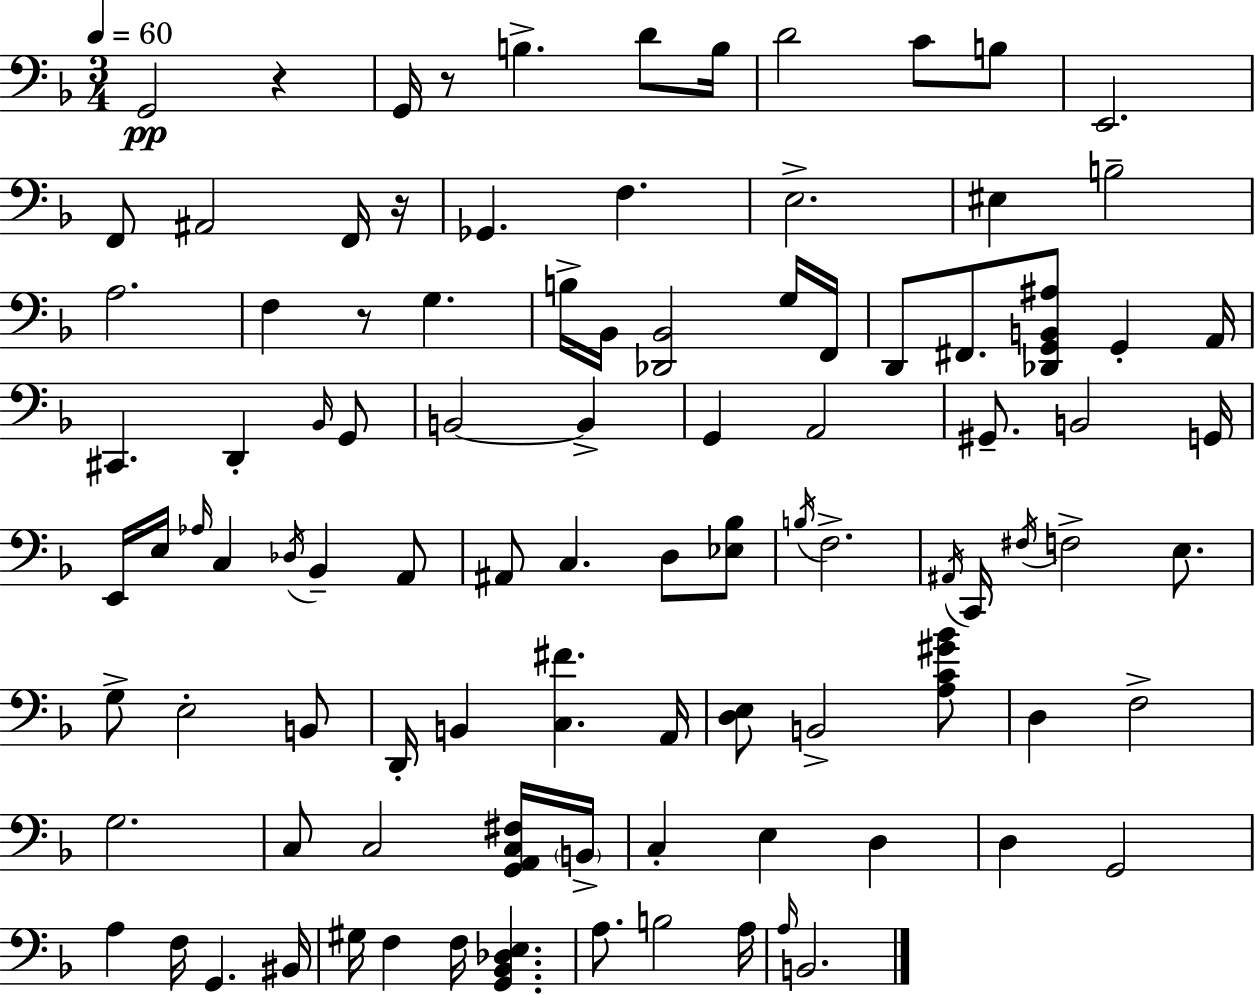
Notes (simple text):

G2/h R/q G2/s R/e B3/q. D4/e B3/s D4/h C4/e B3/e E2/h. F2/e A#2/h F2/s R/s Gb2/q. F3/q. E3/h. E#3/q B3/h A3/h. F3/q R/e G3/q. B3/s Bb2/s [Db2,Bb2]/h G3/s F2/s D2/e F#2/e. [Db2,G2,B2,A#3]/e G2/q A2/s C#2/q. D2/q {Bb2/s} G2/e B2/h B2/q G2/q A2/h G#2/e. B2/h G2/s E2/s E3/s {Ab3/s} C3/q {Db3/s} Bb2/q A2/e A#2/e C3/q. D3/e [Eb3,Bb3]/e {B3/s} F3/h. {A#2/s} C2/s {F#3/s} F3/h E3/e. G3/e E3/h B2/e D2/s B2/q [C3,F#4]/q. A2/s [D3,E3]/e B2/h [A3,C4,G#4,Bb4]/e D3/q F3/h G3/h. C3/e C3/h [G2,A2,C3,F#3]/s B2/s C3/q E3/q D3/q D3/q G2/h A3/q F3/s G2/q. B#2/s G#3/s F3/q F3/s [G2,Bb2,Db3,E3]/q. A3/e. B3/h A3/s {A3/s} B2/h.